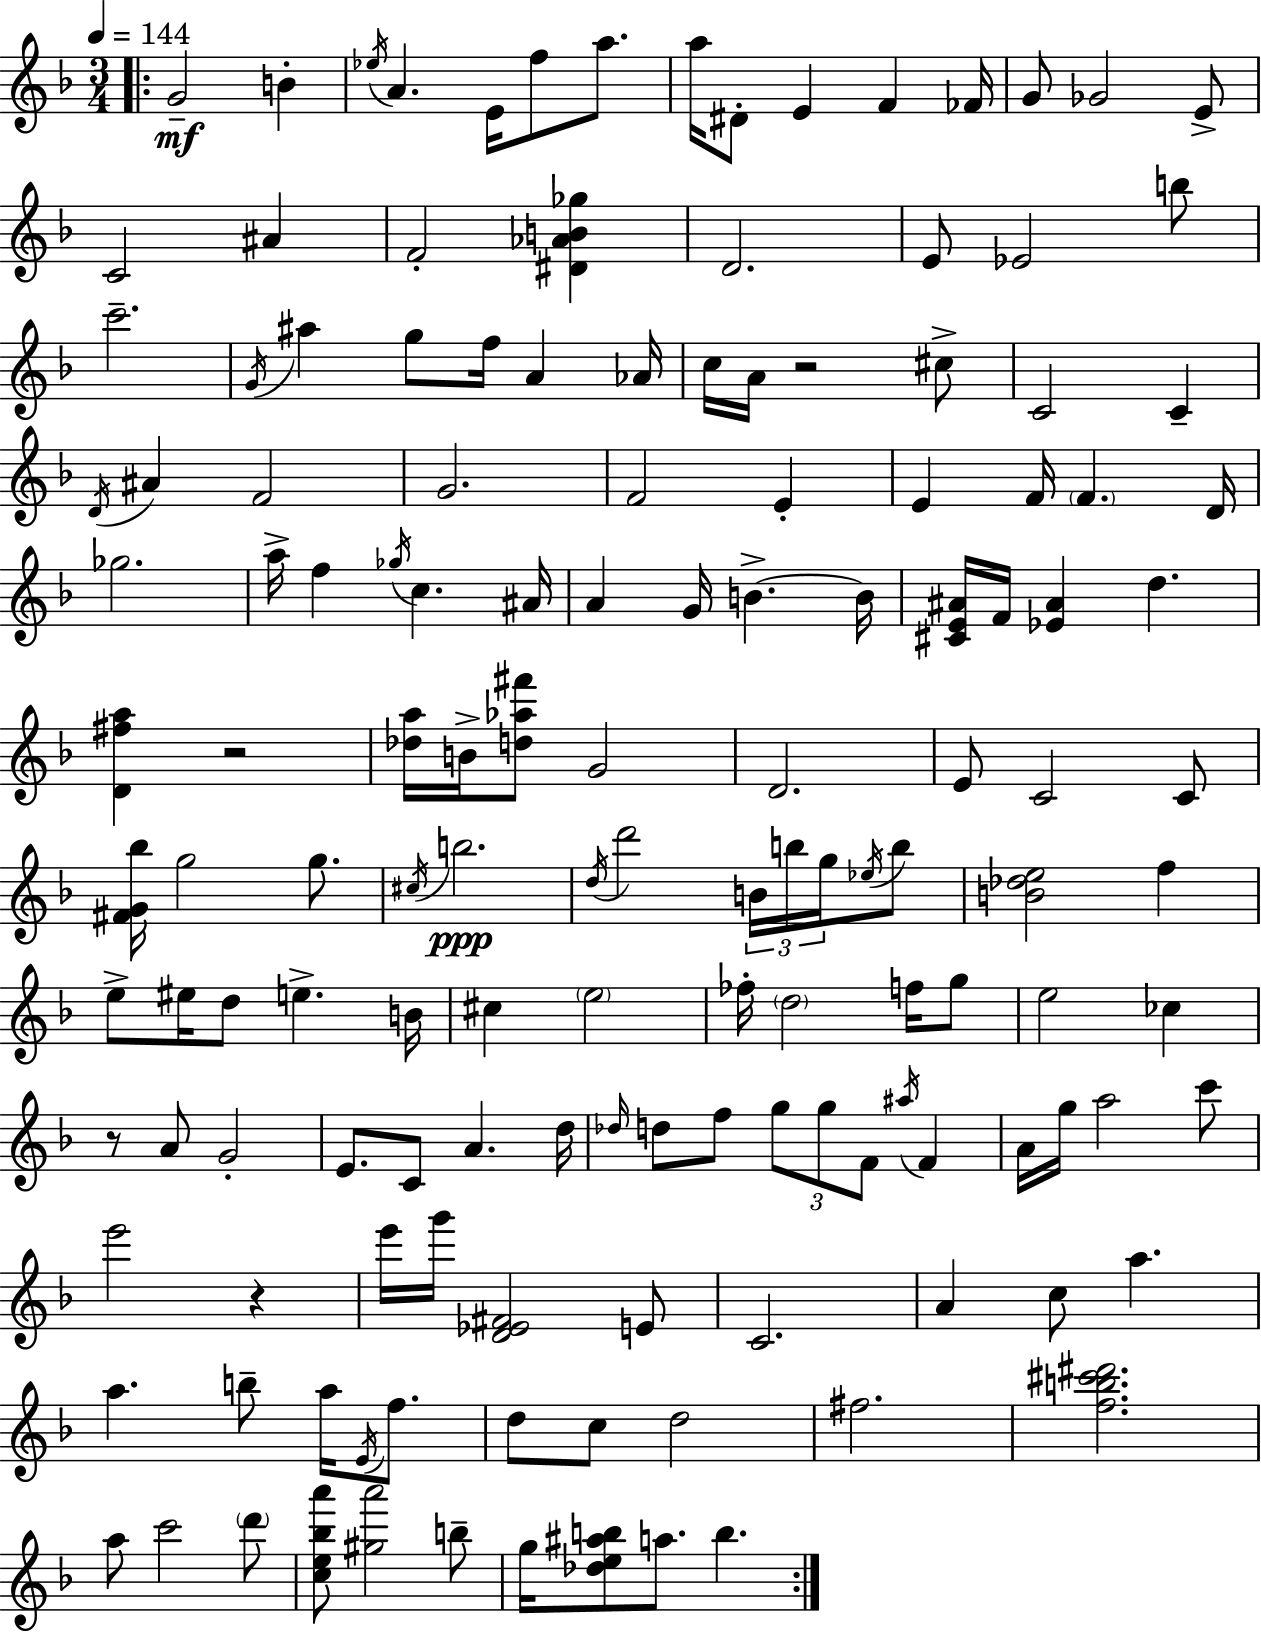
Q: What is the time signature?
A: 3/4